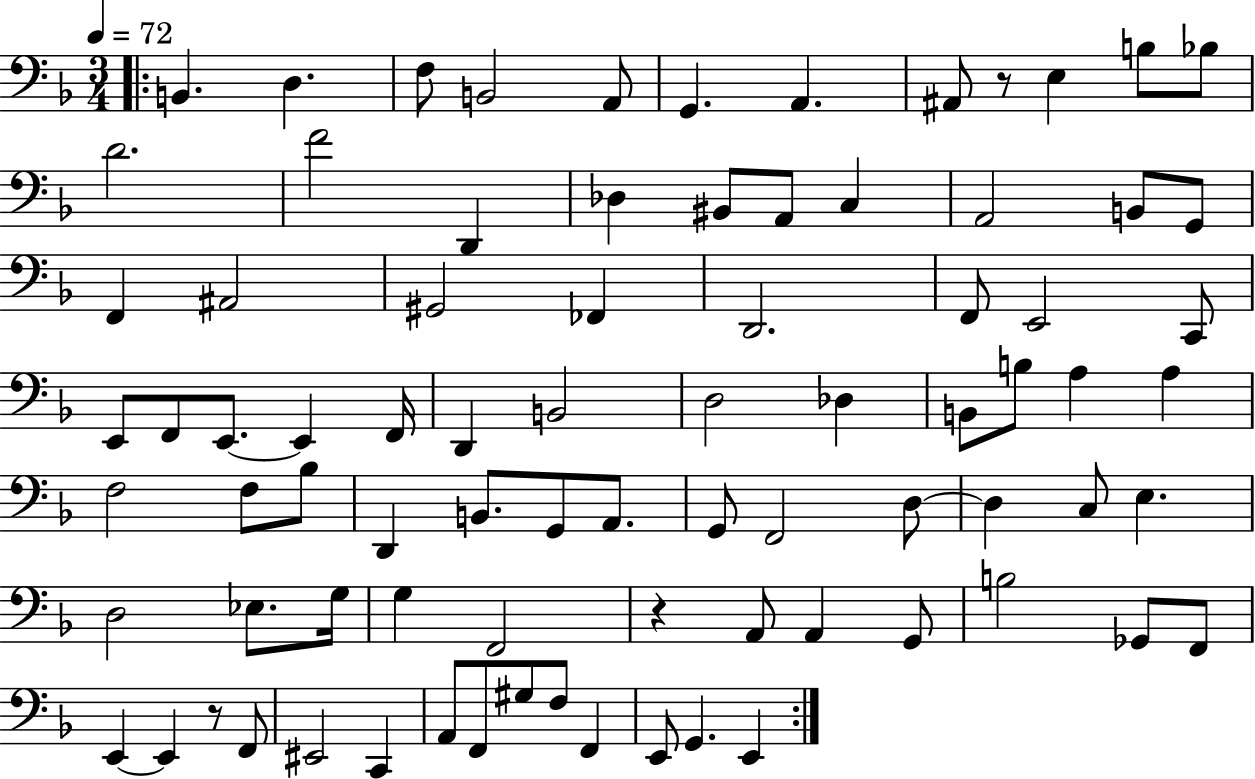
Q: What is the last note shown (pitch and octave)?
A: E2